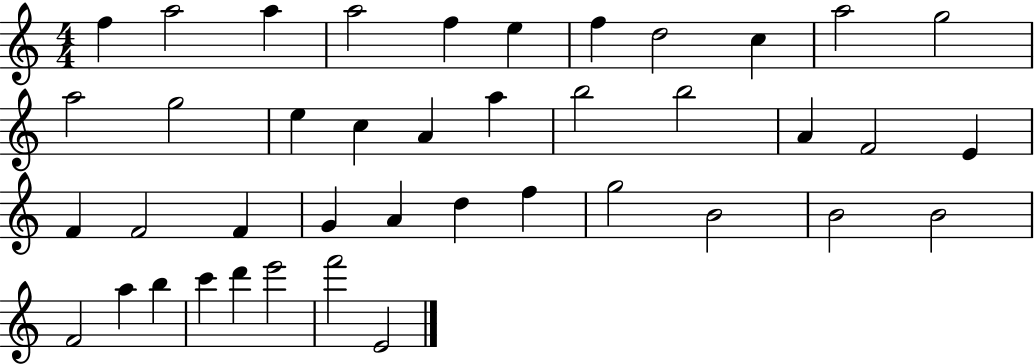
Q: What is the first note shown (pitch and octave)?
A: F5